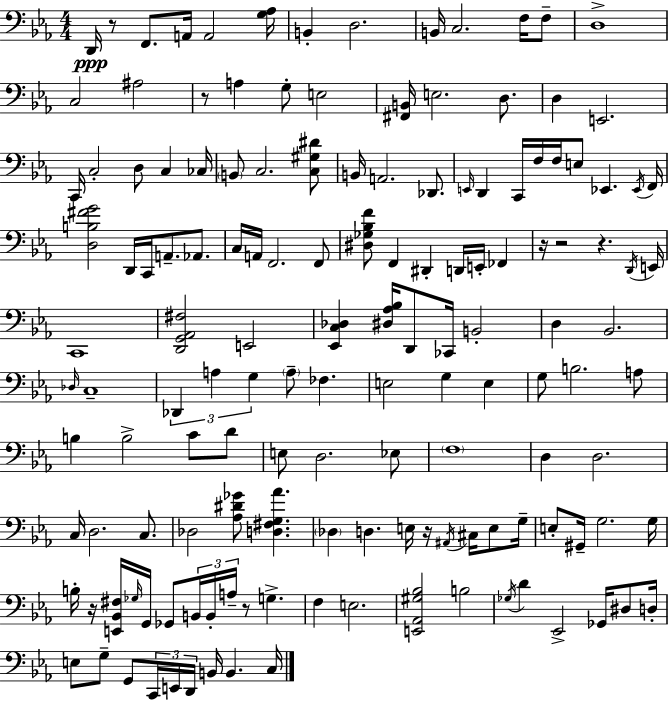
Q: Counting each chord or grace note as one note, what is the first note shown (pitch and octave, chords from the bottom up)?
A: D2